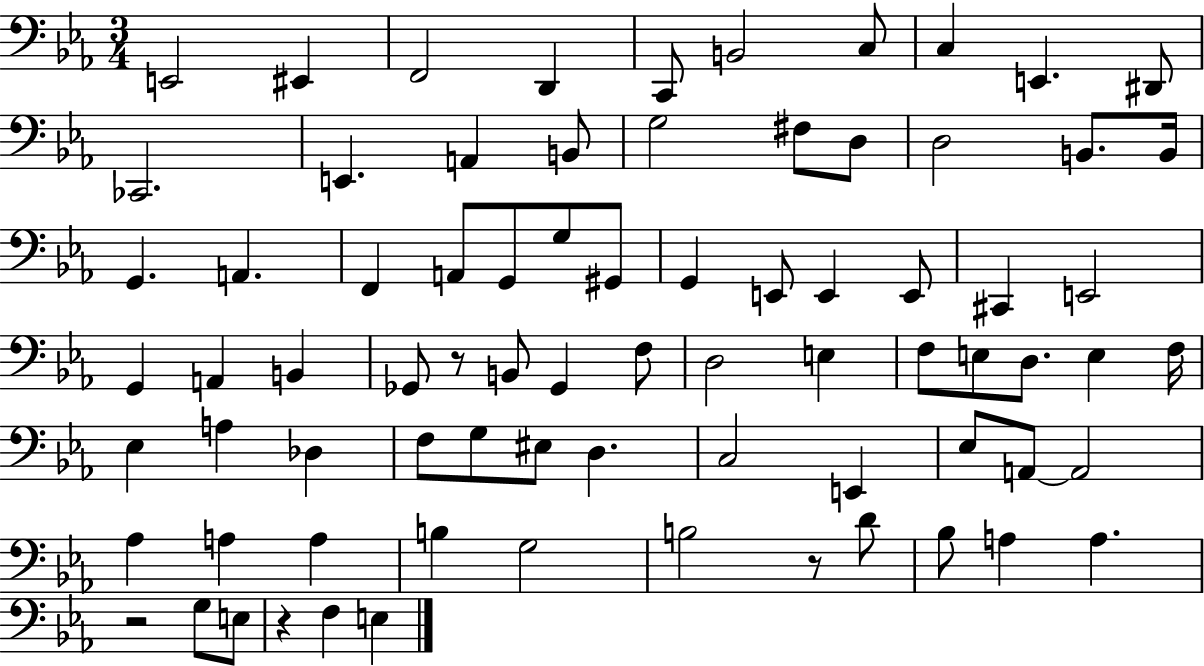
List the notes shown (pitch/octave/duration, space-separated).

E2/h E#2/q F2/h D2/q C2/e B2/h C3/e C3/q E2/q. D#2/e Cb2/h. E2/q. A2/q B2/e G3/h F#3/e D3/e D3/h B2/e. B2/s G2/q. A2/q. F2/q A2/e G2/e G3/e G#2/e G2/q E2/e E2/q E2/e C#2/q E2/h G2/q A2/q B2/q Gb2/e R/e B2/e Gb2/q F3/e D3/h E3/q F3/e E3/e D3/e. E3/q F3/s Eb3/q A3/q Db3/q F3/e G3/e E#3/e D3/q. C3/h E2/q Eb3/e A2/e A2/h Ab3/q A3/q A3/q B3/q G3/h B3/h R/e D4/e Bb3/e A3/q A3/q. R/h G3/e E3/e R/q F3/q E3/q